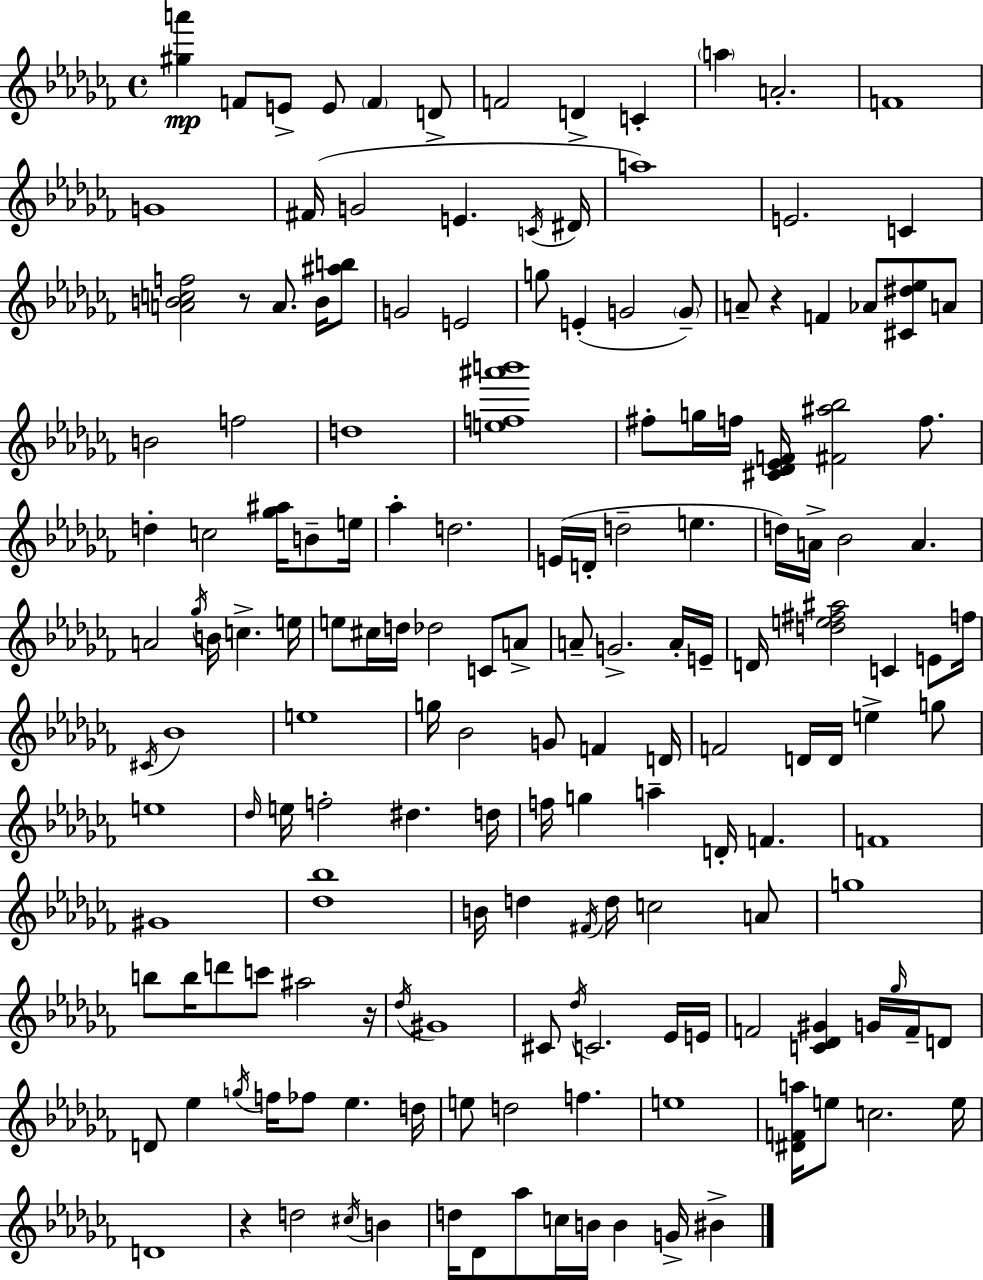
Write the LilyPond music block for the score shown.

{
  \clef treble
  \time 4/4
  \defaultTimeSignature
  \key aes \minor
  <gis'' a'''>4\mp f'8 e'8-> e'8 \parenthesize f'4 d'8-> | f'2 d'4-> c'4-. | \parenthesize a''4 a'2.-. | f'1 | \break g'1 | fis'16( g'2 e'4. \acciaccatura { c'16 } dis'16 | a''1) | e'2. c'4 | \break <a' b' c'' f''>2 r8 a'8. b'16 <ais'' b''>8 | g'2 e'2 | g''8 e'4-.( g'2 \parenthesize g'8--) | a'8-- r4 f'4 aes'8 <cis' dis'' ees''>8 a'8 | \break b'2 f''2 | d''1 | <e'' f'' ais''' b'''>1 | fis''8-. g''16 f''16 <cis' des' ees' f'>16 <fis' ais'' bes''>2 f''8. | \break d''4-. c''2 <ges'' ais''>16 b'8-- e''16 | aes''4-. d''2. | e'16( d'16-. d''2-- e''4. | d''16) a'16-> bes'2 a'4. | \break a'2 \acciaccatura { ges''16 } b'16 c''4.-> e''16 | e''8 cis''16 d''16 des''2 c'8 a'8-> | a'8-- g'2.-> a'16-. e'16-- | d'16 <d'' e'' fis'' ais''>2 c'4 e'8 f''16 | \break \acciaccatura { cis'16 } bes'1 | e''1 | g''16 bes'2 g'8 f'4 d'16 | f'2 d'16 d'16 e''4-> g''8 | \break e''1 | \grace { des''16 } e''16 f''2-. dis''4. d''16 | f''16 g''4 a''4-- d'16-. f'4. | f'1 | \break gis'1 | <des'' bes''>1 | b'16 d''4 \acciaccatura { fis'16 } d''16 c''2 a'8 | g''1 | \break b''8 b''16 d'''8 c'''8 ais''2 r16 | \acciaccatura { des''16 } gis'1 | cis'8 \acciaccatura { des''16 } c'2. ees'16 e'16 | f'2 <c' des' gis'>4 g'16 \grace { ges''16 } f'16-- d'8 | \break d'8 ees''4 \acciaccatura { g''16 } f''16 fes''8 ees''4. d''16 | e''8 d''2 f''4. | e''1 | <dis' f' a''>16 e''8 c''2. e''16 | \break d'1 | r4 d''2 \acciaccatura { cis''16 } b'4 | d''16 des'8 aes''8 c''16 b'16 b'4 g'16-> bis'4-> | \bar "|."
}